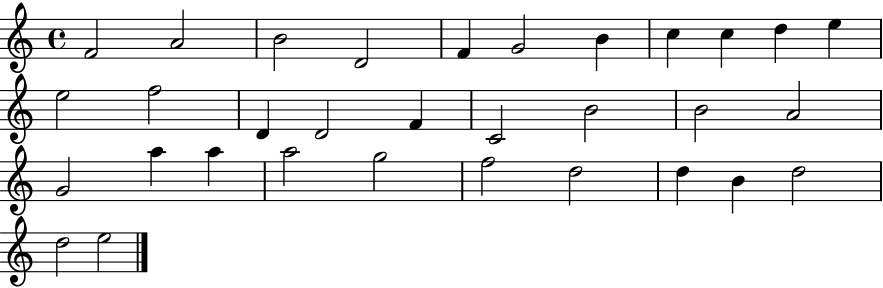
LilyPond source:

{
  \clef treble
  \time 4/4
  \defaultTimeSignature
  \key c \major
  f'2 a'2 | b'2 d'2 | f'4 g'2 b'4 | c''4 c''4 d''4 e''4 | \break e''2 f''2 | d'4 d'2 f'4 | c'2 b'2 | b'2 a'2 | \break g'2 a''4 a''4 | a''2 g''2 | f''2 d''2 | d''4 b'4 d''2 | \break d''2 e''2 | \bar "|."
}